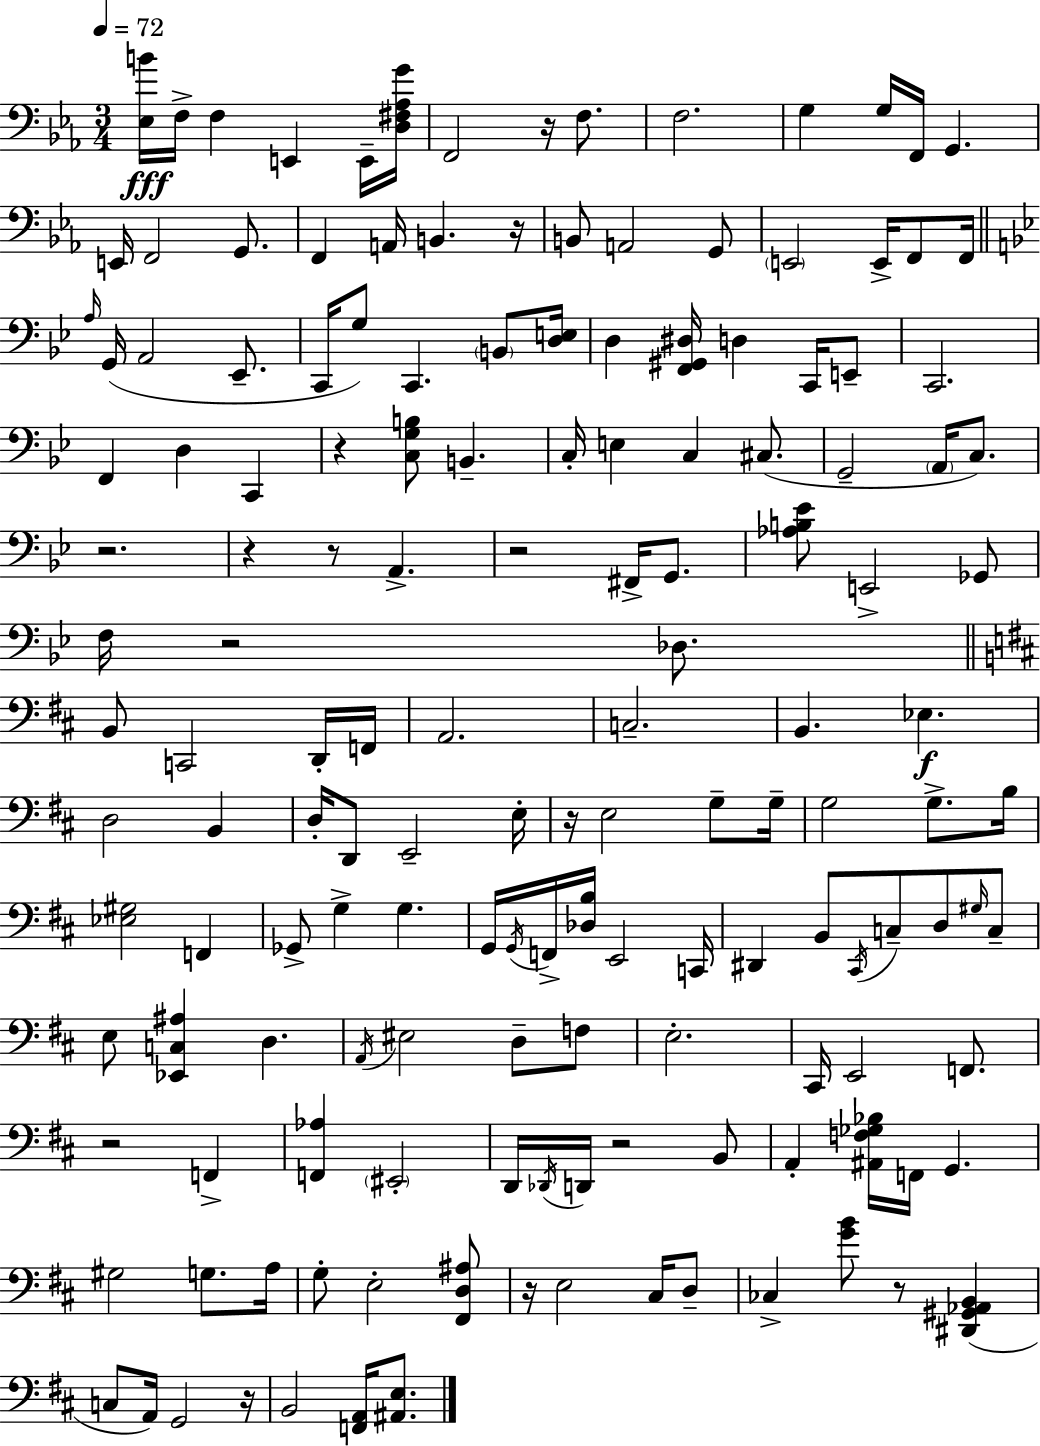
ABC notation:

X:1
T:
M:3/4
L:1/8
Q:1/4=72
K:Eb clef=bass
!fff![E,=B]/2 !accent!F,/2 F,2 =E,,2 !tenuto!=E,,/2 [D,^F,A,G]/2 | F,,4 z/2 F,3/2 | F,6 | G,2 G,/2 F,,/2 G,,3 |
=E,,/2 F,,4 G,,3/2 | F,,2 =A,,/2 =B,,3 z/2 | =B,, =A,,4 G,, | =E,,4 !accent!=E,,/2 F,, F,,/2 ||
K:Gm clef=bass
{A,/2} (G,,/2 A,,4 !tenuto!E,,3/2 | C,,/2 G,) C,,3 =B,, [D,=E,]/2 | D,2 [F,,^G,,^D,]/2 =D,2 C,,/2 !tenuto!=E,, | C,,6 |
F,,2 D,2 C,,2 | z2 [C,G,=B,] !tenuto!=B,,3 | .C,/2 =E,2 C,2 (^C,3/2 | !tenuto!G,,4 A,,/2 C,3/2) |
z6 | z2 z !accent!A,,3 | z4 !accent!^F,,/2 G,,3/2 | [_A,=B,E] !accent!=E,,4 _G,, |
F,/2 z4 _D,3/2 ||
K:D clef=bass
B,, =C,,4 .D,,/2 =F,,/2 | A,,6 | !tenuto!=C,6 | B,,3 !f!_E,3 |
D,4 B,,2 | .D,/2 D,, !tenuto!E,,4 .E,/2 | z/2 E,4 !tenuto!G, !tenuto!G,/2 | G,4 !accent!G,3/2 B,/2 |
[_E,^G,]4 =F,,2 | !accent!_G,, !accent!=G,2 =G,3 | G,,/2 {/G,,/2} !accent!=F,,/2 [_D,B,]/2 E,,4 =C,,/2 | ^D,,2 B,, {/C,,/2} !tenuto!=C, =D, {^G,/2} !tenuto!=C, |
E, [_E,,=C,^A,]2 D,3 | {/A,,/2} ^E,4 !tenuto!D, =F, | .E,6 | C,,/2 E,,4 =F,,3/2 |
z4 !accent!=F,,2 | [=F,,_A,]2 .^E,,4 | D,,/2 {/_D,,/2} =D,,/2 z4 B,, | .A,,2 [^A,,=F,_G,_B,]/2 =F,,/2 =G,,3 |
^G,4 =G,3/2 A,/2 | .G, .E,4 [F,,D,^A,] | z/2 E,4 C,/2 !tenuto!D, | !accent!_C,2 [GB] z ([^D,,^G,,_A,,B,,]2 |
=C, A,,/2) G,,4 z/2 | B,,4 [=F,,A,,]/2 [^A,,E,]3/2 |]